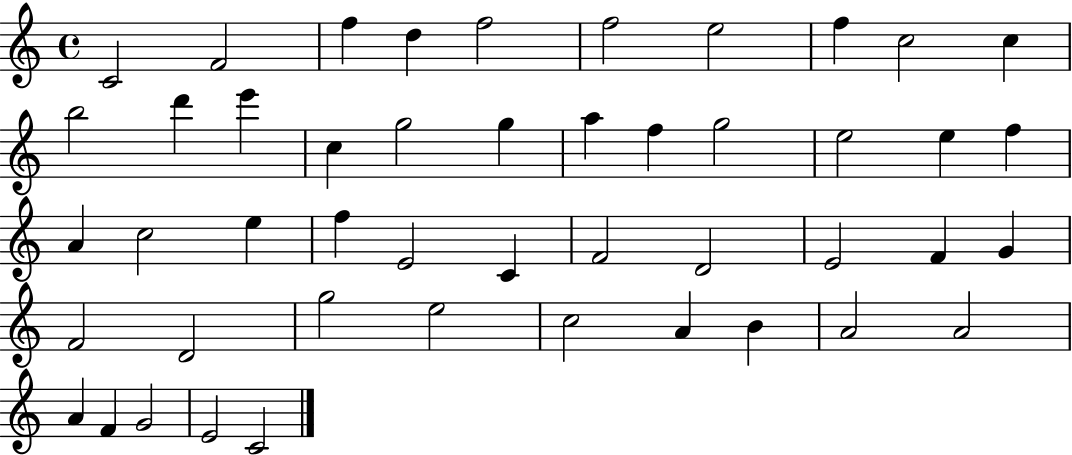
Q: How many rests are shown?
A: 0